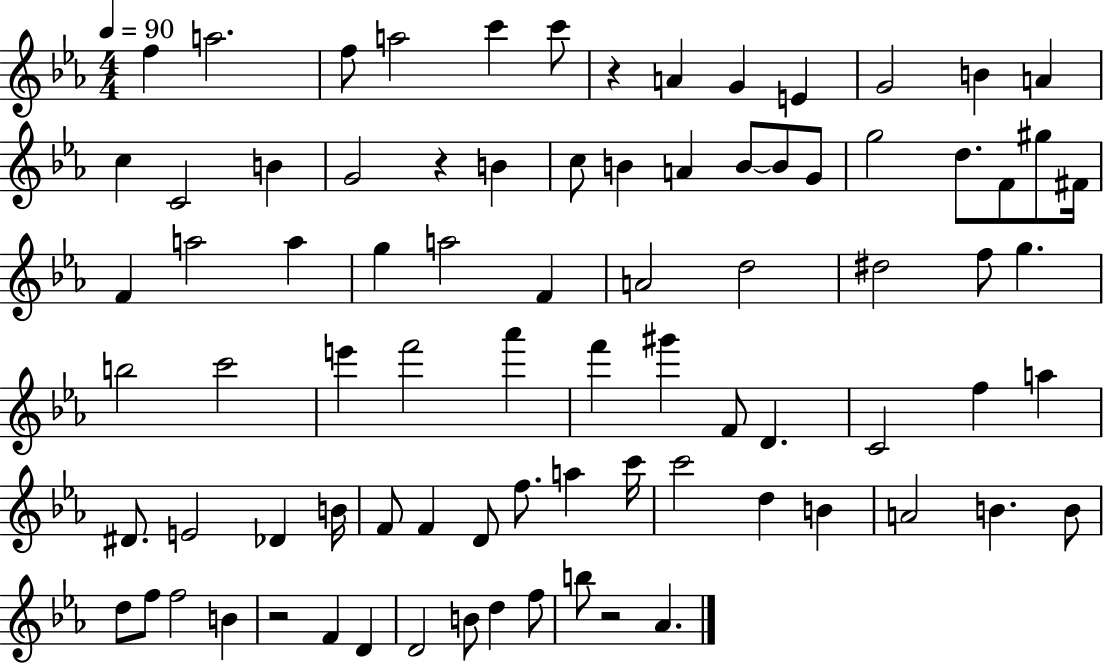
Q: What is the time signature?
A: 4/4